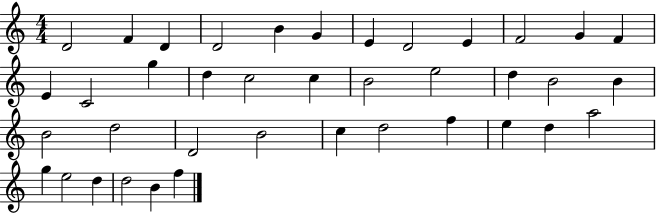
D4/h F4/q D4/q D4/h B4/q G4/q E4/q D4/h E4/q F4/h G4/q F4/q E4/q C4/h G5/q D5/q C5/h C5/q B4/h E5/h D5/q B4/h B4/q B4/h D5/h D4/h B4/h C5/q D5/h F5/q E5/q D5/q A5/h G5/q E5/h D5/q D5/h B4/q F5/q